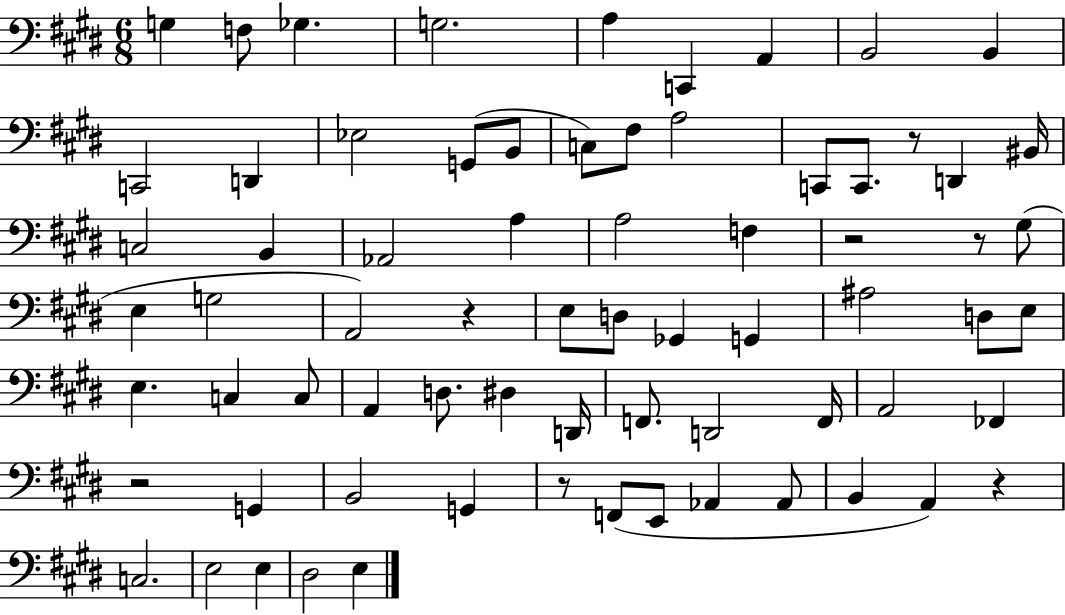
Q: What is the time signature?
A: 6/8